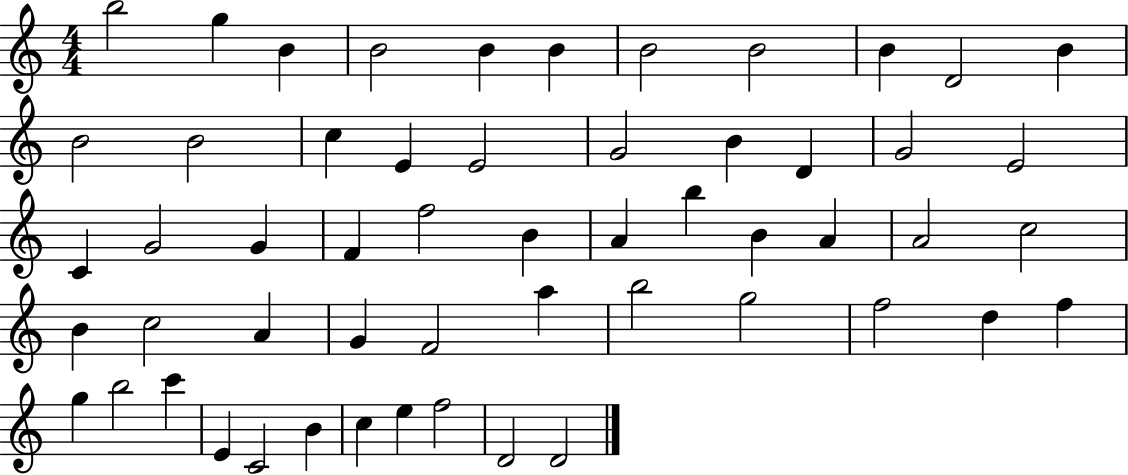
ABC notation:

X:1
T:
M:4/4
L:1/8
K:C
b4 g2 B2 | B4 B2 B2 | B4 B4 | B2 D4 B2 |
B4 B4 | c2 E2 E4 | G4 B2 D2 | G4 E4 |
C2 G4 G2 | F2 f4 B2 | A2 b2 B2 A2 | A4 c4 |
B2 c4 A2 | G2 F4 a2 | b4 g4 | f4 d2 f2 |
g2 b4 c'2 | E2 C4 B2 | c2 e2 f4 | D4 D4 |]